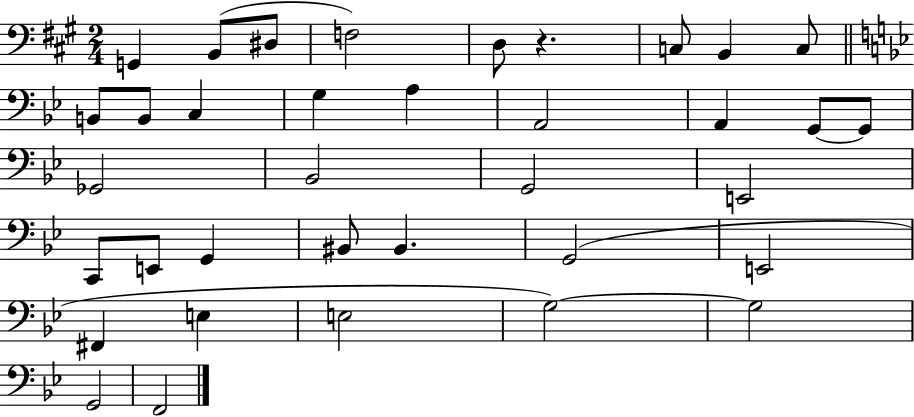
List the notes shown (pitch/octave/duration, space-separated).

G2/q B2/e D#3/e F3/h D3/e R/q. C3/e B2/q C3/e B2/e B2/e C3/q G3/q A3/q A2/h A2/q G2/e G2/e Gb2/h Bb2/h G2/h E2/h C2/e E2/e G2/q B#2/e B#2/q. G2/h E2/h F#2/q E3/q E3/h G3/h G3/h G2/h F2/h